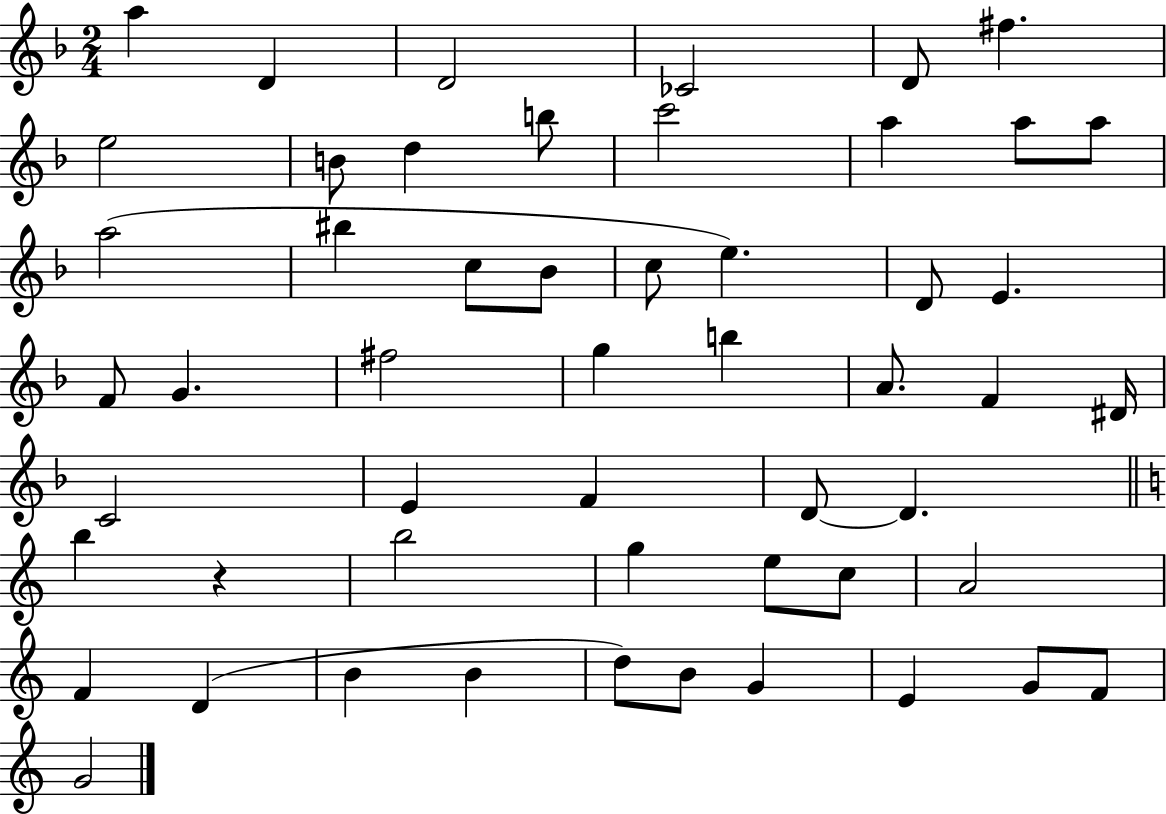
A5/q D4/q D4/h Cb4/h D4/e F#5/q. E5/h B4/e D5/q B5/e C6/h A5/q A5/e A5/e A5/h B#5/q C5/e Bb4/e C5/e E5/q. D4/e E4/q. F4/e G4/q. F#5/h G5/q B5/q A4/e. F4/q D#4/s C4/h E4/q F4/q D4/e D4/q. B5/q R/q B5/h G5/q E5/e C5/e A4/h F4/q D4/q B4/q B4/q D5/e B4/e G4/q E4/q G4/e F4/e G4/h